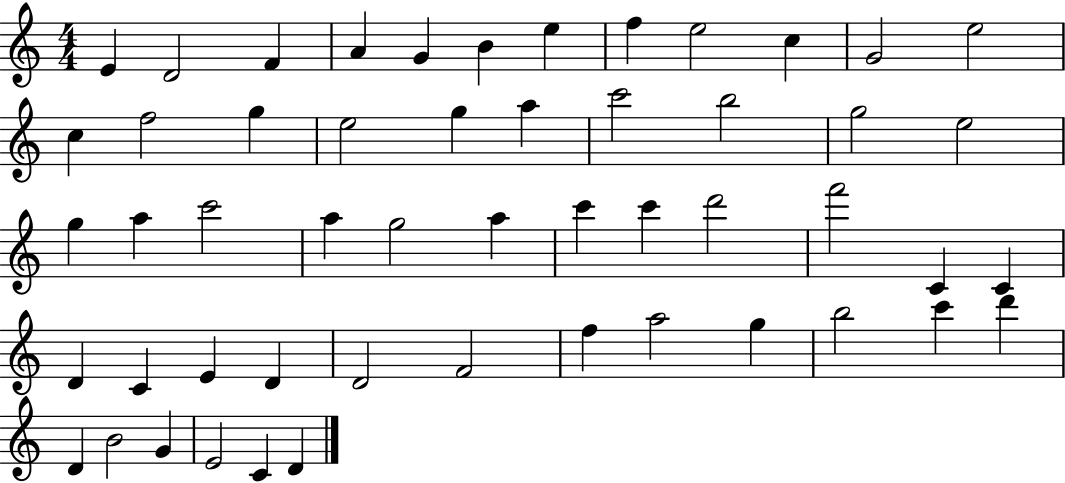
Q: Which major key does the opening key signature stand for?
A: C major